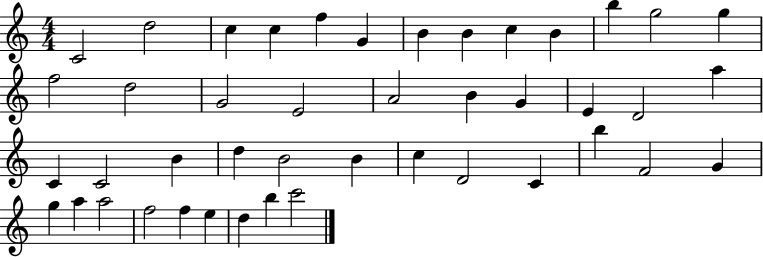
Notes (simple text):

C4/h D5/h C5/q C5/q F5/q G4/q B4/q B4/q C5/q B4/q B5/q G5/h G5/q F5/h D5/h G4/h E4/h A4/h B4/q G4/q E4/q D4/h A5/q C4/q C4/h B4/q D5/q B4/h B4/q C5/q D4/h C4/q B5/q F4/h G4/q G5/q A5/q A5/h F5/h F5/q E5/q D5/q B5/q C6/h